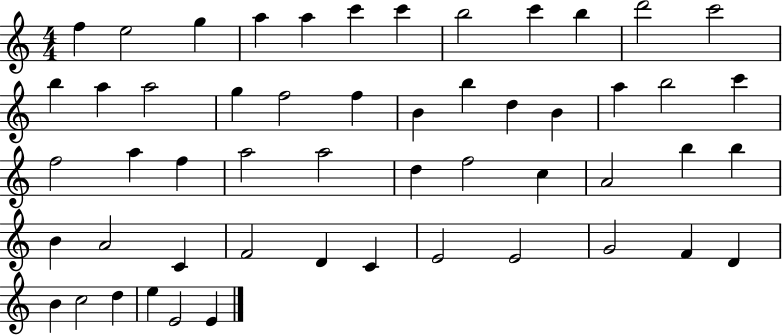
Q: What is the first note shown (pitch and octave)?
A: F5